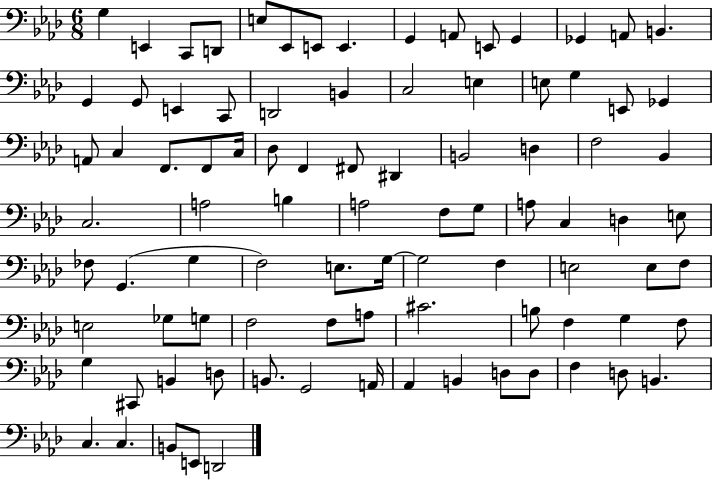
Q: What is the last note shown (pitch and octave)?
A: D2